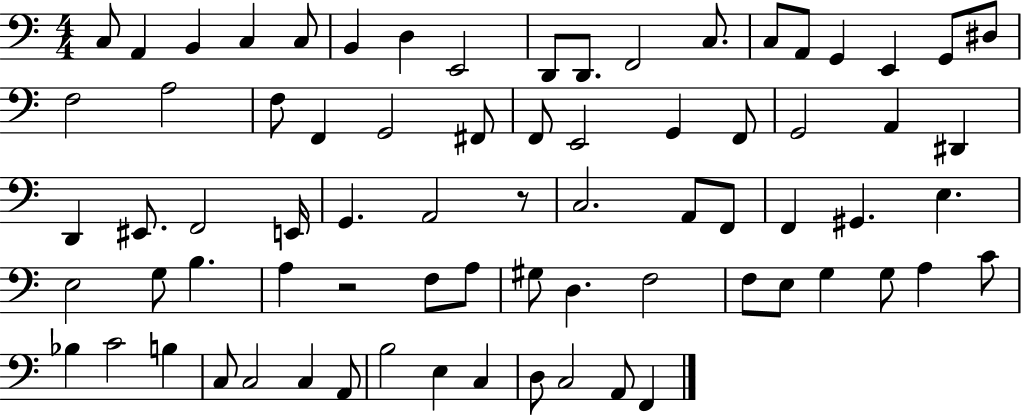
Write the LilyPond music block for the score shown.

{
  \clef bass
  \numericTimeSignature
  \time 4/4
  \key c \major
  c8 a,4 b,4 c4 c8 | b,4 d4 e,2 | d,8 d,8. f,2 c8. | c8 a,8 g,4 e,4 g,8 dis8 | \break f2 a2 | f8 f,4 g,2 fis,8 | f,8 e,2 g,4 f,8 | g,2 a,4 dis,4 | \break d,4 eis,8. f,2 e,16 | g,4. a,2 r8 | c2. a,8 f,8 | f,4 gis,4. e4. | \break e2 g8 b4. | a4 r2 f8 a8 | gis8 d4. f2 | f8 e8 g4 g8 a4 c'8 | \break bes4 c'2 b4 | c8 c2 c4 a,8 | b2 e4 c4 | d8 c2 a,8 f,4 | \break \bar "|."
}